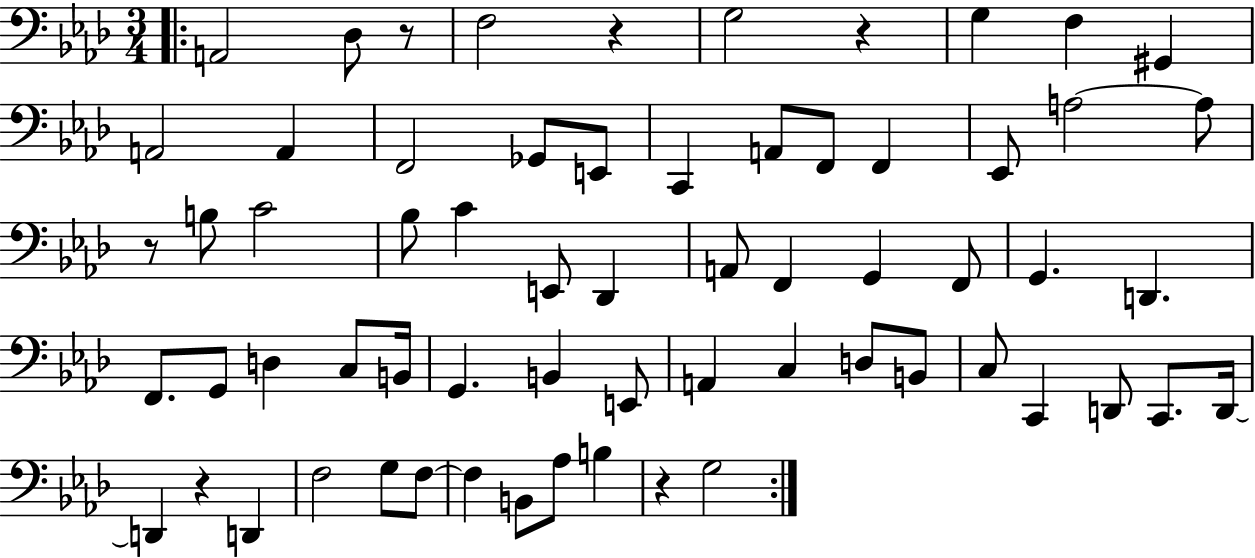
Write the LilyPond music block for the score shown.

{
  \clef bass
  \numericTimeSignature
  \time 3/4
  \key aes \major
  \repeat volta 2 { \bar ".|:" a,2 des8 r8 | f2 r4 | g2 r4 | g4 f4 gis,4 | \break a,2 a,4 | f,2 ges,8 e,8 | c,4 a,8 f,8 f,4 | ees,8 a2~ a8 | \break r8 b8 c'2 | bes8 c'4 e,8 des,4 | a,8 f,4 g,4 f,8 | g,4. d,4. | \break f,8. g,8 d4 c8 b,16 | g,4. b,4 e,8 | a,4 c4 d8 b,8 | c8 c,4 d,8 c,8. d,16~ | \break d,4 r4 d,4 | f2 g8 f8~ | f4 b,8 aes8 b4 | r4 g2 | \break }
}